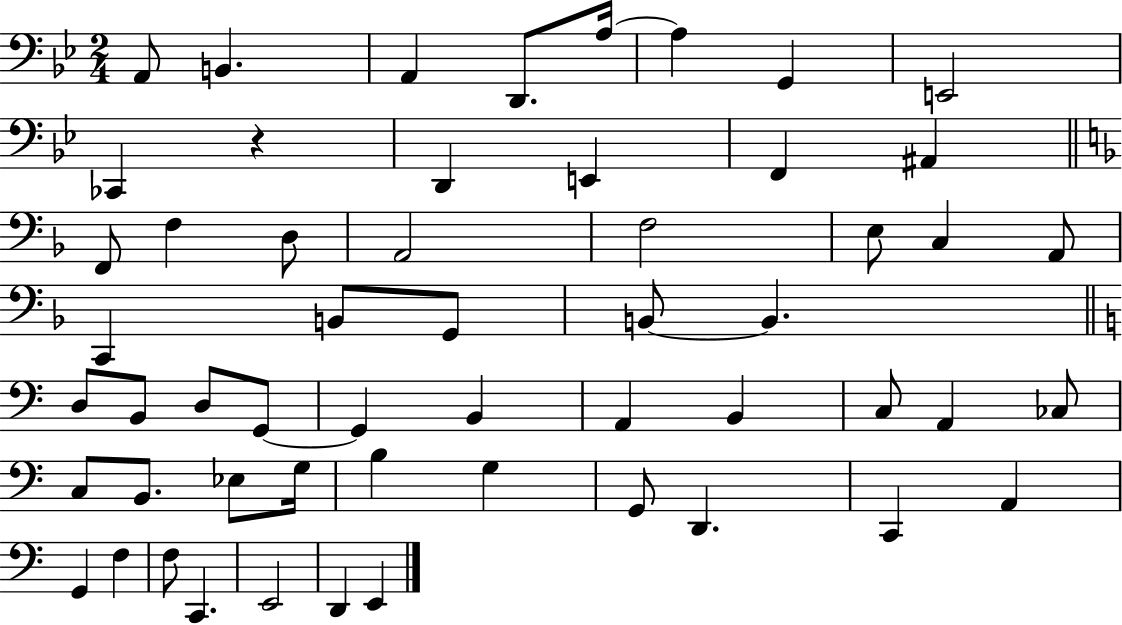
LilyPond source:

{
  \clef bass
  \numericTimeSignature
  \time 2/4
  \key bes \major
  a,8 b,4. | a,4 d,8. a16~ | a4 g,4 | e,2 | \break ces,4 r4 | d,4 e,4 | f,4 ais,4 | \bar "||" \break \key d \minor f,8 f4 d8 | a,2 | f2 | e8 c4 a,8 | \break c,4 b,8 g,8 | b,8~ b,4. | \bar "||" \break \key a \minor d8 b,8 d8 g,8~ | g,4 b,4 | a,4 b,4 | c8 a,4 ces8 | \break c8 b,8. ees8 g16 | b4 g4 | g,8 d,4. | c,4 a,4 | \break g,4 f4 | f8 c,4. | e,2 | d,4 e,4 | \break \bar "|."
}